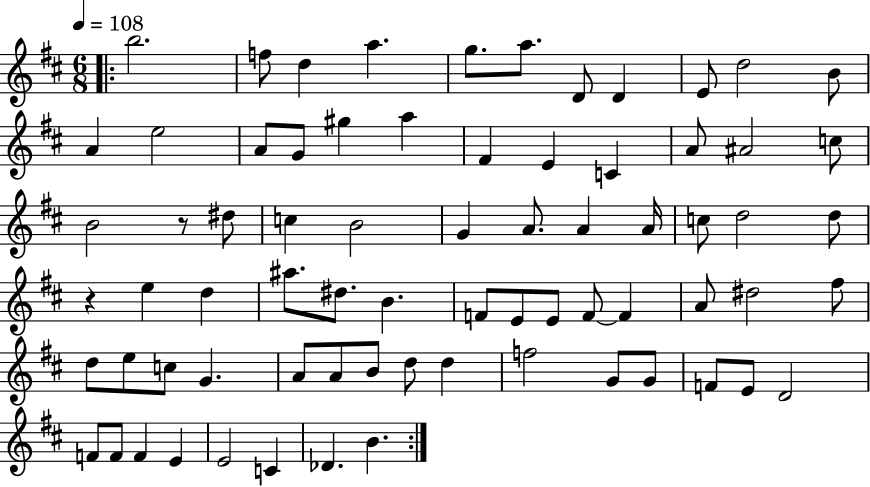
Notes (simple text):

B5/h. F5/e D5/q A5/q. G5/e. A5/e. D4/e D4/q E4/e D5/h B4/e A4/q E5/h A4/e G4/e G#5/q A5/q F#4/q E4/q C4/q A4/e A#4/h C5/e B4/h R/e D#5/e C5/q B4/h G4/q A4/e. A4/q A4/s C5/e D5/h D5/e R/q E5/q D5/q A#5/e. D#5/e. B4/q. F4/e E4/e E4/e F4/e F4/q A4/e D#5/h F#5/e D5/e E5/e C5/e G4/q. A4/e A4/e B4/e D5/e D5/q F5/h G4/e G4/e F4/e E4/e D4/h F4/e F4/e F4/q E4/q E4/h C4/q Db4/q. B4/q.